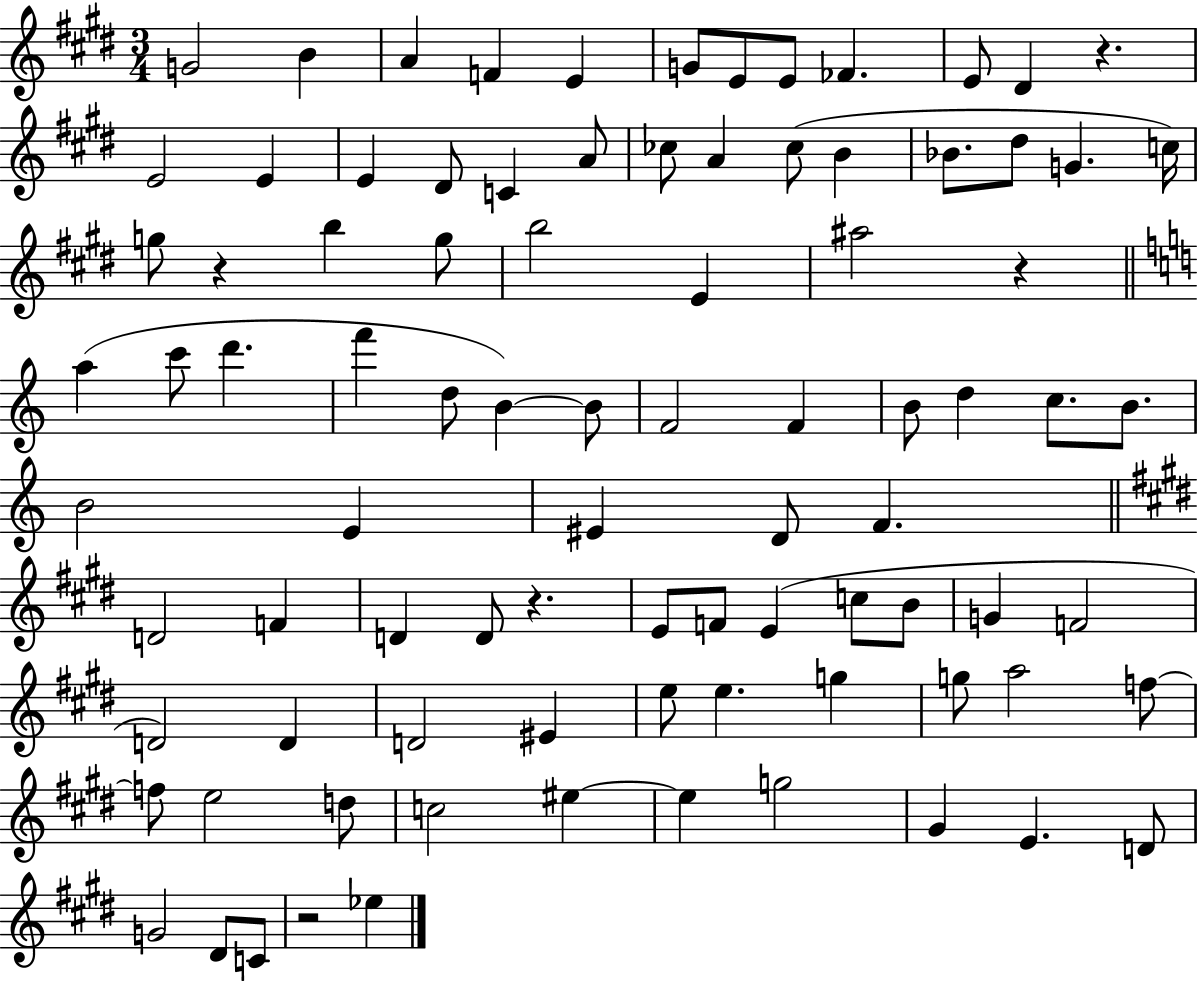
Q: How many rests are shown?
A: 5